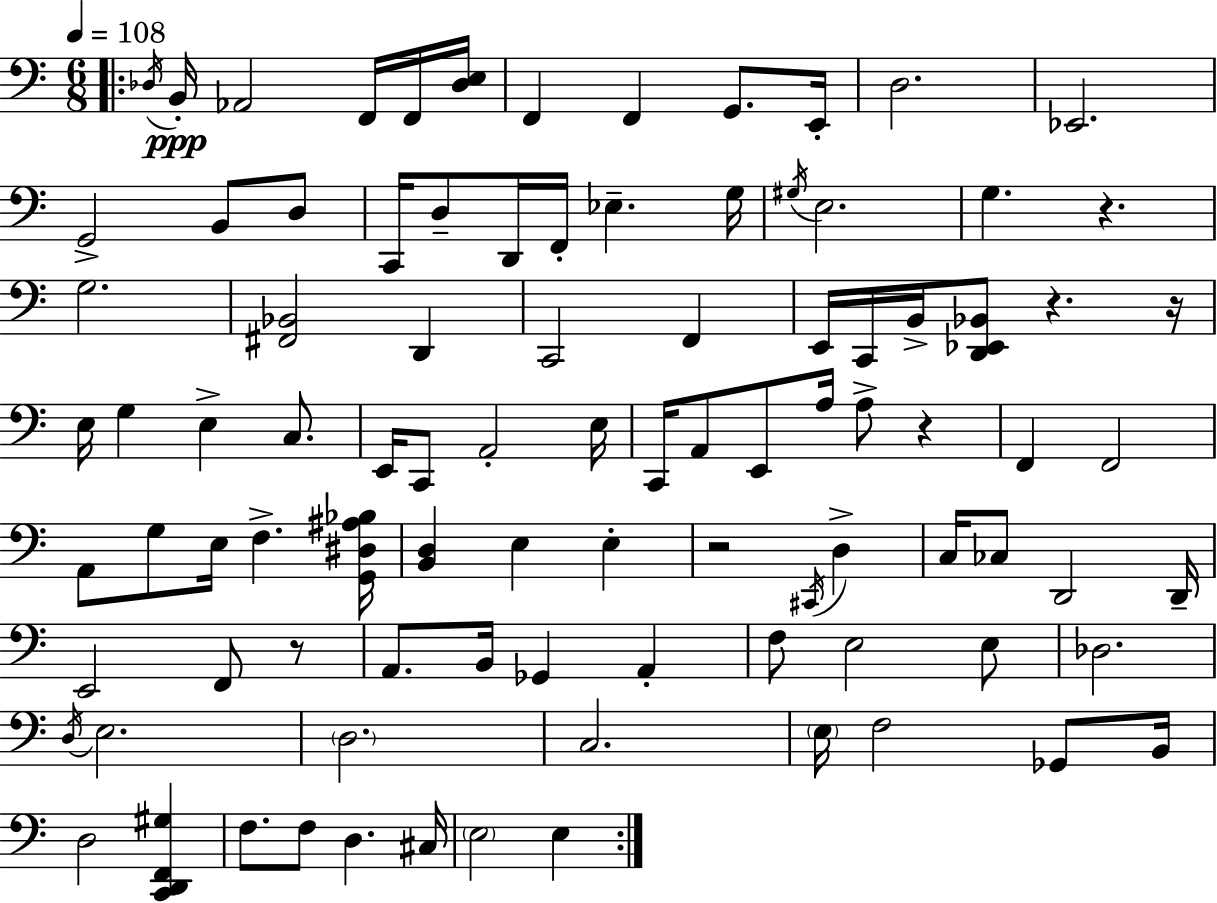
X:1
T:
M:6/8
L:1/8
Q:1/4=108
K:C clef=bass
|: {/_D,/2} !ppp!.B,,/2 _A,,4 F,,/2 F,,/2 [_D,E,]/2 | F,,2 F,,2 G,,3/2 .E,,/2 | D,6 | _E,,6 |
!accent!G,,4 B,, D, | C,,/2 !tenuto!D, D,,/2 .F,,/2 !tenuto!_E,3 G,/2 | {/^G,/2} E,6 | G,3 z3 |
G,6 | [^F,,_B,,]4 D,,2 | C,,4 F,,2 | E,,/2 C,,/2 !accent!B,,/2 [D,,_E,,_B,,] z3 z/2 |
E,/2 G,2 !accent!E,2 C,3/2 | E,,/2 C,, .A,,4 E,/2 | C,,/2 A,, E,, A,/2 !accent!A, z2 | F,,2 F,,4 |
A,, G, E,/2 !accent!F,3 [G,,^D,^A,_B,]/2 | [B,,D,]2 E,2 .E,2 | z4 {/^C,,/2} !accent!D,2 | C,/2 _C, D,,4 !tenuto!D,,/2 |
E,,4 F,, z | A,,3/2 B,,/2 _G,,2 .A,,2 | F, E,4 E, | _D,6 |
{/D,/2} E,6 | D,6 | C,6 | E,/2 F,4 _G,, B,,/2 |
D,4 [C,,D,,F,,^G,]2 | F,3/2 F, D,3 ^C,/2 | E,4 E,2 :|